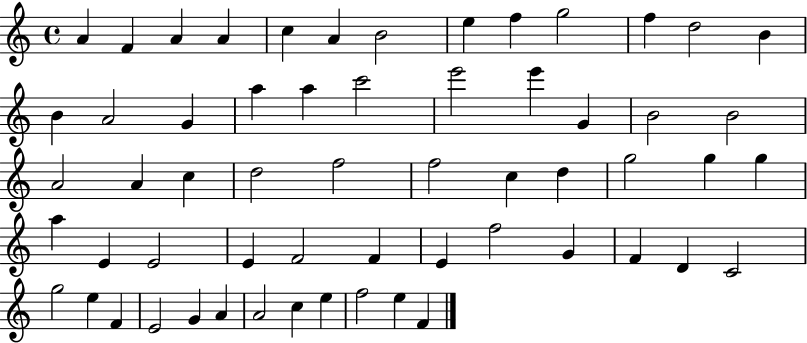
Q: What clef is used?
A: treble